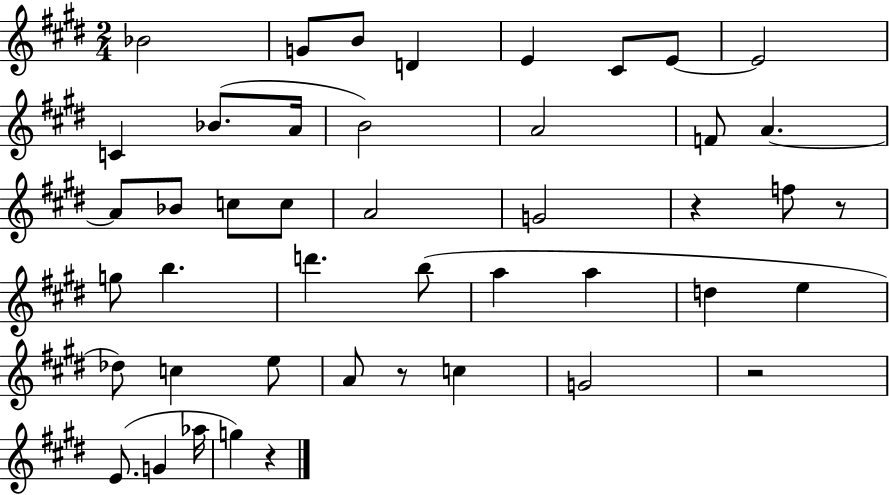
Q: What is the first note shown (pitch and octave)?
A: Bb4